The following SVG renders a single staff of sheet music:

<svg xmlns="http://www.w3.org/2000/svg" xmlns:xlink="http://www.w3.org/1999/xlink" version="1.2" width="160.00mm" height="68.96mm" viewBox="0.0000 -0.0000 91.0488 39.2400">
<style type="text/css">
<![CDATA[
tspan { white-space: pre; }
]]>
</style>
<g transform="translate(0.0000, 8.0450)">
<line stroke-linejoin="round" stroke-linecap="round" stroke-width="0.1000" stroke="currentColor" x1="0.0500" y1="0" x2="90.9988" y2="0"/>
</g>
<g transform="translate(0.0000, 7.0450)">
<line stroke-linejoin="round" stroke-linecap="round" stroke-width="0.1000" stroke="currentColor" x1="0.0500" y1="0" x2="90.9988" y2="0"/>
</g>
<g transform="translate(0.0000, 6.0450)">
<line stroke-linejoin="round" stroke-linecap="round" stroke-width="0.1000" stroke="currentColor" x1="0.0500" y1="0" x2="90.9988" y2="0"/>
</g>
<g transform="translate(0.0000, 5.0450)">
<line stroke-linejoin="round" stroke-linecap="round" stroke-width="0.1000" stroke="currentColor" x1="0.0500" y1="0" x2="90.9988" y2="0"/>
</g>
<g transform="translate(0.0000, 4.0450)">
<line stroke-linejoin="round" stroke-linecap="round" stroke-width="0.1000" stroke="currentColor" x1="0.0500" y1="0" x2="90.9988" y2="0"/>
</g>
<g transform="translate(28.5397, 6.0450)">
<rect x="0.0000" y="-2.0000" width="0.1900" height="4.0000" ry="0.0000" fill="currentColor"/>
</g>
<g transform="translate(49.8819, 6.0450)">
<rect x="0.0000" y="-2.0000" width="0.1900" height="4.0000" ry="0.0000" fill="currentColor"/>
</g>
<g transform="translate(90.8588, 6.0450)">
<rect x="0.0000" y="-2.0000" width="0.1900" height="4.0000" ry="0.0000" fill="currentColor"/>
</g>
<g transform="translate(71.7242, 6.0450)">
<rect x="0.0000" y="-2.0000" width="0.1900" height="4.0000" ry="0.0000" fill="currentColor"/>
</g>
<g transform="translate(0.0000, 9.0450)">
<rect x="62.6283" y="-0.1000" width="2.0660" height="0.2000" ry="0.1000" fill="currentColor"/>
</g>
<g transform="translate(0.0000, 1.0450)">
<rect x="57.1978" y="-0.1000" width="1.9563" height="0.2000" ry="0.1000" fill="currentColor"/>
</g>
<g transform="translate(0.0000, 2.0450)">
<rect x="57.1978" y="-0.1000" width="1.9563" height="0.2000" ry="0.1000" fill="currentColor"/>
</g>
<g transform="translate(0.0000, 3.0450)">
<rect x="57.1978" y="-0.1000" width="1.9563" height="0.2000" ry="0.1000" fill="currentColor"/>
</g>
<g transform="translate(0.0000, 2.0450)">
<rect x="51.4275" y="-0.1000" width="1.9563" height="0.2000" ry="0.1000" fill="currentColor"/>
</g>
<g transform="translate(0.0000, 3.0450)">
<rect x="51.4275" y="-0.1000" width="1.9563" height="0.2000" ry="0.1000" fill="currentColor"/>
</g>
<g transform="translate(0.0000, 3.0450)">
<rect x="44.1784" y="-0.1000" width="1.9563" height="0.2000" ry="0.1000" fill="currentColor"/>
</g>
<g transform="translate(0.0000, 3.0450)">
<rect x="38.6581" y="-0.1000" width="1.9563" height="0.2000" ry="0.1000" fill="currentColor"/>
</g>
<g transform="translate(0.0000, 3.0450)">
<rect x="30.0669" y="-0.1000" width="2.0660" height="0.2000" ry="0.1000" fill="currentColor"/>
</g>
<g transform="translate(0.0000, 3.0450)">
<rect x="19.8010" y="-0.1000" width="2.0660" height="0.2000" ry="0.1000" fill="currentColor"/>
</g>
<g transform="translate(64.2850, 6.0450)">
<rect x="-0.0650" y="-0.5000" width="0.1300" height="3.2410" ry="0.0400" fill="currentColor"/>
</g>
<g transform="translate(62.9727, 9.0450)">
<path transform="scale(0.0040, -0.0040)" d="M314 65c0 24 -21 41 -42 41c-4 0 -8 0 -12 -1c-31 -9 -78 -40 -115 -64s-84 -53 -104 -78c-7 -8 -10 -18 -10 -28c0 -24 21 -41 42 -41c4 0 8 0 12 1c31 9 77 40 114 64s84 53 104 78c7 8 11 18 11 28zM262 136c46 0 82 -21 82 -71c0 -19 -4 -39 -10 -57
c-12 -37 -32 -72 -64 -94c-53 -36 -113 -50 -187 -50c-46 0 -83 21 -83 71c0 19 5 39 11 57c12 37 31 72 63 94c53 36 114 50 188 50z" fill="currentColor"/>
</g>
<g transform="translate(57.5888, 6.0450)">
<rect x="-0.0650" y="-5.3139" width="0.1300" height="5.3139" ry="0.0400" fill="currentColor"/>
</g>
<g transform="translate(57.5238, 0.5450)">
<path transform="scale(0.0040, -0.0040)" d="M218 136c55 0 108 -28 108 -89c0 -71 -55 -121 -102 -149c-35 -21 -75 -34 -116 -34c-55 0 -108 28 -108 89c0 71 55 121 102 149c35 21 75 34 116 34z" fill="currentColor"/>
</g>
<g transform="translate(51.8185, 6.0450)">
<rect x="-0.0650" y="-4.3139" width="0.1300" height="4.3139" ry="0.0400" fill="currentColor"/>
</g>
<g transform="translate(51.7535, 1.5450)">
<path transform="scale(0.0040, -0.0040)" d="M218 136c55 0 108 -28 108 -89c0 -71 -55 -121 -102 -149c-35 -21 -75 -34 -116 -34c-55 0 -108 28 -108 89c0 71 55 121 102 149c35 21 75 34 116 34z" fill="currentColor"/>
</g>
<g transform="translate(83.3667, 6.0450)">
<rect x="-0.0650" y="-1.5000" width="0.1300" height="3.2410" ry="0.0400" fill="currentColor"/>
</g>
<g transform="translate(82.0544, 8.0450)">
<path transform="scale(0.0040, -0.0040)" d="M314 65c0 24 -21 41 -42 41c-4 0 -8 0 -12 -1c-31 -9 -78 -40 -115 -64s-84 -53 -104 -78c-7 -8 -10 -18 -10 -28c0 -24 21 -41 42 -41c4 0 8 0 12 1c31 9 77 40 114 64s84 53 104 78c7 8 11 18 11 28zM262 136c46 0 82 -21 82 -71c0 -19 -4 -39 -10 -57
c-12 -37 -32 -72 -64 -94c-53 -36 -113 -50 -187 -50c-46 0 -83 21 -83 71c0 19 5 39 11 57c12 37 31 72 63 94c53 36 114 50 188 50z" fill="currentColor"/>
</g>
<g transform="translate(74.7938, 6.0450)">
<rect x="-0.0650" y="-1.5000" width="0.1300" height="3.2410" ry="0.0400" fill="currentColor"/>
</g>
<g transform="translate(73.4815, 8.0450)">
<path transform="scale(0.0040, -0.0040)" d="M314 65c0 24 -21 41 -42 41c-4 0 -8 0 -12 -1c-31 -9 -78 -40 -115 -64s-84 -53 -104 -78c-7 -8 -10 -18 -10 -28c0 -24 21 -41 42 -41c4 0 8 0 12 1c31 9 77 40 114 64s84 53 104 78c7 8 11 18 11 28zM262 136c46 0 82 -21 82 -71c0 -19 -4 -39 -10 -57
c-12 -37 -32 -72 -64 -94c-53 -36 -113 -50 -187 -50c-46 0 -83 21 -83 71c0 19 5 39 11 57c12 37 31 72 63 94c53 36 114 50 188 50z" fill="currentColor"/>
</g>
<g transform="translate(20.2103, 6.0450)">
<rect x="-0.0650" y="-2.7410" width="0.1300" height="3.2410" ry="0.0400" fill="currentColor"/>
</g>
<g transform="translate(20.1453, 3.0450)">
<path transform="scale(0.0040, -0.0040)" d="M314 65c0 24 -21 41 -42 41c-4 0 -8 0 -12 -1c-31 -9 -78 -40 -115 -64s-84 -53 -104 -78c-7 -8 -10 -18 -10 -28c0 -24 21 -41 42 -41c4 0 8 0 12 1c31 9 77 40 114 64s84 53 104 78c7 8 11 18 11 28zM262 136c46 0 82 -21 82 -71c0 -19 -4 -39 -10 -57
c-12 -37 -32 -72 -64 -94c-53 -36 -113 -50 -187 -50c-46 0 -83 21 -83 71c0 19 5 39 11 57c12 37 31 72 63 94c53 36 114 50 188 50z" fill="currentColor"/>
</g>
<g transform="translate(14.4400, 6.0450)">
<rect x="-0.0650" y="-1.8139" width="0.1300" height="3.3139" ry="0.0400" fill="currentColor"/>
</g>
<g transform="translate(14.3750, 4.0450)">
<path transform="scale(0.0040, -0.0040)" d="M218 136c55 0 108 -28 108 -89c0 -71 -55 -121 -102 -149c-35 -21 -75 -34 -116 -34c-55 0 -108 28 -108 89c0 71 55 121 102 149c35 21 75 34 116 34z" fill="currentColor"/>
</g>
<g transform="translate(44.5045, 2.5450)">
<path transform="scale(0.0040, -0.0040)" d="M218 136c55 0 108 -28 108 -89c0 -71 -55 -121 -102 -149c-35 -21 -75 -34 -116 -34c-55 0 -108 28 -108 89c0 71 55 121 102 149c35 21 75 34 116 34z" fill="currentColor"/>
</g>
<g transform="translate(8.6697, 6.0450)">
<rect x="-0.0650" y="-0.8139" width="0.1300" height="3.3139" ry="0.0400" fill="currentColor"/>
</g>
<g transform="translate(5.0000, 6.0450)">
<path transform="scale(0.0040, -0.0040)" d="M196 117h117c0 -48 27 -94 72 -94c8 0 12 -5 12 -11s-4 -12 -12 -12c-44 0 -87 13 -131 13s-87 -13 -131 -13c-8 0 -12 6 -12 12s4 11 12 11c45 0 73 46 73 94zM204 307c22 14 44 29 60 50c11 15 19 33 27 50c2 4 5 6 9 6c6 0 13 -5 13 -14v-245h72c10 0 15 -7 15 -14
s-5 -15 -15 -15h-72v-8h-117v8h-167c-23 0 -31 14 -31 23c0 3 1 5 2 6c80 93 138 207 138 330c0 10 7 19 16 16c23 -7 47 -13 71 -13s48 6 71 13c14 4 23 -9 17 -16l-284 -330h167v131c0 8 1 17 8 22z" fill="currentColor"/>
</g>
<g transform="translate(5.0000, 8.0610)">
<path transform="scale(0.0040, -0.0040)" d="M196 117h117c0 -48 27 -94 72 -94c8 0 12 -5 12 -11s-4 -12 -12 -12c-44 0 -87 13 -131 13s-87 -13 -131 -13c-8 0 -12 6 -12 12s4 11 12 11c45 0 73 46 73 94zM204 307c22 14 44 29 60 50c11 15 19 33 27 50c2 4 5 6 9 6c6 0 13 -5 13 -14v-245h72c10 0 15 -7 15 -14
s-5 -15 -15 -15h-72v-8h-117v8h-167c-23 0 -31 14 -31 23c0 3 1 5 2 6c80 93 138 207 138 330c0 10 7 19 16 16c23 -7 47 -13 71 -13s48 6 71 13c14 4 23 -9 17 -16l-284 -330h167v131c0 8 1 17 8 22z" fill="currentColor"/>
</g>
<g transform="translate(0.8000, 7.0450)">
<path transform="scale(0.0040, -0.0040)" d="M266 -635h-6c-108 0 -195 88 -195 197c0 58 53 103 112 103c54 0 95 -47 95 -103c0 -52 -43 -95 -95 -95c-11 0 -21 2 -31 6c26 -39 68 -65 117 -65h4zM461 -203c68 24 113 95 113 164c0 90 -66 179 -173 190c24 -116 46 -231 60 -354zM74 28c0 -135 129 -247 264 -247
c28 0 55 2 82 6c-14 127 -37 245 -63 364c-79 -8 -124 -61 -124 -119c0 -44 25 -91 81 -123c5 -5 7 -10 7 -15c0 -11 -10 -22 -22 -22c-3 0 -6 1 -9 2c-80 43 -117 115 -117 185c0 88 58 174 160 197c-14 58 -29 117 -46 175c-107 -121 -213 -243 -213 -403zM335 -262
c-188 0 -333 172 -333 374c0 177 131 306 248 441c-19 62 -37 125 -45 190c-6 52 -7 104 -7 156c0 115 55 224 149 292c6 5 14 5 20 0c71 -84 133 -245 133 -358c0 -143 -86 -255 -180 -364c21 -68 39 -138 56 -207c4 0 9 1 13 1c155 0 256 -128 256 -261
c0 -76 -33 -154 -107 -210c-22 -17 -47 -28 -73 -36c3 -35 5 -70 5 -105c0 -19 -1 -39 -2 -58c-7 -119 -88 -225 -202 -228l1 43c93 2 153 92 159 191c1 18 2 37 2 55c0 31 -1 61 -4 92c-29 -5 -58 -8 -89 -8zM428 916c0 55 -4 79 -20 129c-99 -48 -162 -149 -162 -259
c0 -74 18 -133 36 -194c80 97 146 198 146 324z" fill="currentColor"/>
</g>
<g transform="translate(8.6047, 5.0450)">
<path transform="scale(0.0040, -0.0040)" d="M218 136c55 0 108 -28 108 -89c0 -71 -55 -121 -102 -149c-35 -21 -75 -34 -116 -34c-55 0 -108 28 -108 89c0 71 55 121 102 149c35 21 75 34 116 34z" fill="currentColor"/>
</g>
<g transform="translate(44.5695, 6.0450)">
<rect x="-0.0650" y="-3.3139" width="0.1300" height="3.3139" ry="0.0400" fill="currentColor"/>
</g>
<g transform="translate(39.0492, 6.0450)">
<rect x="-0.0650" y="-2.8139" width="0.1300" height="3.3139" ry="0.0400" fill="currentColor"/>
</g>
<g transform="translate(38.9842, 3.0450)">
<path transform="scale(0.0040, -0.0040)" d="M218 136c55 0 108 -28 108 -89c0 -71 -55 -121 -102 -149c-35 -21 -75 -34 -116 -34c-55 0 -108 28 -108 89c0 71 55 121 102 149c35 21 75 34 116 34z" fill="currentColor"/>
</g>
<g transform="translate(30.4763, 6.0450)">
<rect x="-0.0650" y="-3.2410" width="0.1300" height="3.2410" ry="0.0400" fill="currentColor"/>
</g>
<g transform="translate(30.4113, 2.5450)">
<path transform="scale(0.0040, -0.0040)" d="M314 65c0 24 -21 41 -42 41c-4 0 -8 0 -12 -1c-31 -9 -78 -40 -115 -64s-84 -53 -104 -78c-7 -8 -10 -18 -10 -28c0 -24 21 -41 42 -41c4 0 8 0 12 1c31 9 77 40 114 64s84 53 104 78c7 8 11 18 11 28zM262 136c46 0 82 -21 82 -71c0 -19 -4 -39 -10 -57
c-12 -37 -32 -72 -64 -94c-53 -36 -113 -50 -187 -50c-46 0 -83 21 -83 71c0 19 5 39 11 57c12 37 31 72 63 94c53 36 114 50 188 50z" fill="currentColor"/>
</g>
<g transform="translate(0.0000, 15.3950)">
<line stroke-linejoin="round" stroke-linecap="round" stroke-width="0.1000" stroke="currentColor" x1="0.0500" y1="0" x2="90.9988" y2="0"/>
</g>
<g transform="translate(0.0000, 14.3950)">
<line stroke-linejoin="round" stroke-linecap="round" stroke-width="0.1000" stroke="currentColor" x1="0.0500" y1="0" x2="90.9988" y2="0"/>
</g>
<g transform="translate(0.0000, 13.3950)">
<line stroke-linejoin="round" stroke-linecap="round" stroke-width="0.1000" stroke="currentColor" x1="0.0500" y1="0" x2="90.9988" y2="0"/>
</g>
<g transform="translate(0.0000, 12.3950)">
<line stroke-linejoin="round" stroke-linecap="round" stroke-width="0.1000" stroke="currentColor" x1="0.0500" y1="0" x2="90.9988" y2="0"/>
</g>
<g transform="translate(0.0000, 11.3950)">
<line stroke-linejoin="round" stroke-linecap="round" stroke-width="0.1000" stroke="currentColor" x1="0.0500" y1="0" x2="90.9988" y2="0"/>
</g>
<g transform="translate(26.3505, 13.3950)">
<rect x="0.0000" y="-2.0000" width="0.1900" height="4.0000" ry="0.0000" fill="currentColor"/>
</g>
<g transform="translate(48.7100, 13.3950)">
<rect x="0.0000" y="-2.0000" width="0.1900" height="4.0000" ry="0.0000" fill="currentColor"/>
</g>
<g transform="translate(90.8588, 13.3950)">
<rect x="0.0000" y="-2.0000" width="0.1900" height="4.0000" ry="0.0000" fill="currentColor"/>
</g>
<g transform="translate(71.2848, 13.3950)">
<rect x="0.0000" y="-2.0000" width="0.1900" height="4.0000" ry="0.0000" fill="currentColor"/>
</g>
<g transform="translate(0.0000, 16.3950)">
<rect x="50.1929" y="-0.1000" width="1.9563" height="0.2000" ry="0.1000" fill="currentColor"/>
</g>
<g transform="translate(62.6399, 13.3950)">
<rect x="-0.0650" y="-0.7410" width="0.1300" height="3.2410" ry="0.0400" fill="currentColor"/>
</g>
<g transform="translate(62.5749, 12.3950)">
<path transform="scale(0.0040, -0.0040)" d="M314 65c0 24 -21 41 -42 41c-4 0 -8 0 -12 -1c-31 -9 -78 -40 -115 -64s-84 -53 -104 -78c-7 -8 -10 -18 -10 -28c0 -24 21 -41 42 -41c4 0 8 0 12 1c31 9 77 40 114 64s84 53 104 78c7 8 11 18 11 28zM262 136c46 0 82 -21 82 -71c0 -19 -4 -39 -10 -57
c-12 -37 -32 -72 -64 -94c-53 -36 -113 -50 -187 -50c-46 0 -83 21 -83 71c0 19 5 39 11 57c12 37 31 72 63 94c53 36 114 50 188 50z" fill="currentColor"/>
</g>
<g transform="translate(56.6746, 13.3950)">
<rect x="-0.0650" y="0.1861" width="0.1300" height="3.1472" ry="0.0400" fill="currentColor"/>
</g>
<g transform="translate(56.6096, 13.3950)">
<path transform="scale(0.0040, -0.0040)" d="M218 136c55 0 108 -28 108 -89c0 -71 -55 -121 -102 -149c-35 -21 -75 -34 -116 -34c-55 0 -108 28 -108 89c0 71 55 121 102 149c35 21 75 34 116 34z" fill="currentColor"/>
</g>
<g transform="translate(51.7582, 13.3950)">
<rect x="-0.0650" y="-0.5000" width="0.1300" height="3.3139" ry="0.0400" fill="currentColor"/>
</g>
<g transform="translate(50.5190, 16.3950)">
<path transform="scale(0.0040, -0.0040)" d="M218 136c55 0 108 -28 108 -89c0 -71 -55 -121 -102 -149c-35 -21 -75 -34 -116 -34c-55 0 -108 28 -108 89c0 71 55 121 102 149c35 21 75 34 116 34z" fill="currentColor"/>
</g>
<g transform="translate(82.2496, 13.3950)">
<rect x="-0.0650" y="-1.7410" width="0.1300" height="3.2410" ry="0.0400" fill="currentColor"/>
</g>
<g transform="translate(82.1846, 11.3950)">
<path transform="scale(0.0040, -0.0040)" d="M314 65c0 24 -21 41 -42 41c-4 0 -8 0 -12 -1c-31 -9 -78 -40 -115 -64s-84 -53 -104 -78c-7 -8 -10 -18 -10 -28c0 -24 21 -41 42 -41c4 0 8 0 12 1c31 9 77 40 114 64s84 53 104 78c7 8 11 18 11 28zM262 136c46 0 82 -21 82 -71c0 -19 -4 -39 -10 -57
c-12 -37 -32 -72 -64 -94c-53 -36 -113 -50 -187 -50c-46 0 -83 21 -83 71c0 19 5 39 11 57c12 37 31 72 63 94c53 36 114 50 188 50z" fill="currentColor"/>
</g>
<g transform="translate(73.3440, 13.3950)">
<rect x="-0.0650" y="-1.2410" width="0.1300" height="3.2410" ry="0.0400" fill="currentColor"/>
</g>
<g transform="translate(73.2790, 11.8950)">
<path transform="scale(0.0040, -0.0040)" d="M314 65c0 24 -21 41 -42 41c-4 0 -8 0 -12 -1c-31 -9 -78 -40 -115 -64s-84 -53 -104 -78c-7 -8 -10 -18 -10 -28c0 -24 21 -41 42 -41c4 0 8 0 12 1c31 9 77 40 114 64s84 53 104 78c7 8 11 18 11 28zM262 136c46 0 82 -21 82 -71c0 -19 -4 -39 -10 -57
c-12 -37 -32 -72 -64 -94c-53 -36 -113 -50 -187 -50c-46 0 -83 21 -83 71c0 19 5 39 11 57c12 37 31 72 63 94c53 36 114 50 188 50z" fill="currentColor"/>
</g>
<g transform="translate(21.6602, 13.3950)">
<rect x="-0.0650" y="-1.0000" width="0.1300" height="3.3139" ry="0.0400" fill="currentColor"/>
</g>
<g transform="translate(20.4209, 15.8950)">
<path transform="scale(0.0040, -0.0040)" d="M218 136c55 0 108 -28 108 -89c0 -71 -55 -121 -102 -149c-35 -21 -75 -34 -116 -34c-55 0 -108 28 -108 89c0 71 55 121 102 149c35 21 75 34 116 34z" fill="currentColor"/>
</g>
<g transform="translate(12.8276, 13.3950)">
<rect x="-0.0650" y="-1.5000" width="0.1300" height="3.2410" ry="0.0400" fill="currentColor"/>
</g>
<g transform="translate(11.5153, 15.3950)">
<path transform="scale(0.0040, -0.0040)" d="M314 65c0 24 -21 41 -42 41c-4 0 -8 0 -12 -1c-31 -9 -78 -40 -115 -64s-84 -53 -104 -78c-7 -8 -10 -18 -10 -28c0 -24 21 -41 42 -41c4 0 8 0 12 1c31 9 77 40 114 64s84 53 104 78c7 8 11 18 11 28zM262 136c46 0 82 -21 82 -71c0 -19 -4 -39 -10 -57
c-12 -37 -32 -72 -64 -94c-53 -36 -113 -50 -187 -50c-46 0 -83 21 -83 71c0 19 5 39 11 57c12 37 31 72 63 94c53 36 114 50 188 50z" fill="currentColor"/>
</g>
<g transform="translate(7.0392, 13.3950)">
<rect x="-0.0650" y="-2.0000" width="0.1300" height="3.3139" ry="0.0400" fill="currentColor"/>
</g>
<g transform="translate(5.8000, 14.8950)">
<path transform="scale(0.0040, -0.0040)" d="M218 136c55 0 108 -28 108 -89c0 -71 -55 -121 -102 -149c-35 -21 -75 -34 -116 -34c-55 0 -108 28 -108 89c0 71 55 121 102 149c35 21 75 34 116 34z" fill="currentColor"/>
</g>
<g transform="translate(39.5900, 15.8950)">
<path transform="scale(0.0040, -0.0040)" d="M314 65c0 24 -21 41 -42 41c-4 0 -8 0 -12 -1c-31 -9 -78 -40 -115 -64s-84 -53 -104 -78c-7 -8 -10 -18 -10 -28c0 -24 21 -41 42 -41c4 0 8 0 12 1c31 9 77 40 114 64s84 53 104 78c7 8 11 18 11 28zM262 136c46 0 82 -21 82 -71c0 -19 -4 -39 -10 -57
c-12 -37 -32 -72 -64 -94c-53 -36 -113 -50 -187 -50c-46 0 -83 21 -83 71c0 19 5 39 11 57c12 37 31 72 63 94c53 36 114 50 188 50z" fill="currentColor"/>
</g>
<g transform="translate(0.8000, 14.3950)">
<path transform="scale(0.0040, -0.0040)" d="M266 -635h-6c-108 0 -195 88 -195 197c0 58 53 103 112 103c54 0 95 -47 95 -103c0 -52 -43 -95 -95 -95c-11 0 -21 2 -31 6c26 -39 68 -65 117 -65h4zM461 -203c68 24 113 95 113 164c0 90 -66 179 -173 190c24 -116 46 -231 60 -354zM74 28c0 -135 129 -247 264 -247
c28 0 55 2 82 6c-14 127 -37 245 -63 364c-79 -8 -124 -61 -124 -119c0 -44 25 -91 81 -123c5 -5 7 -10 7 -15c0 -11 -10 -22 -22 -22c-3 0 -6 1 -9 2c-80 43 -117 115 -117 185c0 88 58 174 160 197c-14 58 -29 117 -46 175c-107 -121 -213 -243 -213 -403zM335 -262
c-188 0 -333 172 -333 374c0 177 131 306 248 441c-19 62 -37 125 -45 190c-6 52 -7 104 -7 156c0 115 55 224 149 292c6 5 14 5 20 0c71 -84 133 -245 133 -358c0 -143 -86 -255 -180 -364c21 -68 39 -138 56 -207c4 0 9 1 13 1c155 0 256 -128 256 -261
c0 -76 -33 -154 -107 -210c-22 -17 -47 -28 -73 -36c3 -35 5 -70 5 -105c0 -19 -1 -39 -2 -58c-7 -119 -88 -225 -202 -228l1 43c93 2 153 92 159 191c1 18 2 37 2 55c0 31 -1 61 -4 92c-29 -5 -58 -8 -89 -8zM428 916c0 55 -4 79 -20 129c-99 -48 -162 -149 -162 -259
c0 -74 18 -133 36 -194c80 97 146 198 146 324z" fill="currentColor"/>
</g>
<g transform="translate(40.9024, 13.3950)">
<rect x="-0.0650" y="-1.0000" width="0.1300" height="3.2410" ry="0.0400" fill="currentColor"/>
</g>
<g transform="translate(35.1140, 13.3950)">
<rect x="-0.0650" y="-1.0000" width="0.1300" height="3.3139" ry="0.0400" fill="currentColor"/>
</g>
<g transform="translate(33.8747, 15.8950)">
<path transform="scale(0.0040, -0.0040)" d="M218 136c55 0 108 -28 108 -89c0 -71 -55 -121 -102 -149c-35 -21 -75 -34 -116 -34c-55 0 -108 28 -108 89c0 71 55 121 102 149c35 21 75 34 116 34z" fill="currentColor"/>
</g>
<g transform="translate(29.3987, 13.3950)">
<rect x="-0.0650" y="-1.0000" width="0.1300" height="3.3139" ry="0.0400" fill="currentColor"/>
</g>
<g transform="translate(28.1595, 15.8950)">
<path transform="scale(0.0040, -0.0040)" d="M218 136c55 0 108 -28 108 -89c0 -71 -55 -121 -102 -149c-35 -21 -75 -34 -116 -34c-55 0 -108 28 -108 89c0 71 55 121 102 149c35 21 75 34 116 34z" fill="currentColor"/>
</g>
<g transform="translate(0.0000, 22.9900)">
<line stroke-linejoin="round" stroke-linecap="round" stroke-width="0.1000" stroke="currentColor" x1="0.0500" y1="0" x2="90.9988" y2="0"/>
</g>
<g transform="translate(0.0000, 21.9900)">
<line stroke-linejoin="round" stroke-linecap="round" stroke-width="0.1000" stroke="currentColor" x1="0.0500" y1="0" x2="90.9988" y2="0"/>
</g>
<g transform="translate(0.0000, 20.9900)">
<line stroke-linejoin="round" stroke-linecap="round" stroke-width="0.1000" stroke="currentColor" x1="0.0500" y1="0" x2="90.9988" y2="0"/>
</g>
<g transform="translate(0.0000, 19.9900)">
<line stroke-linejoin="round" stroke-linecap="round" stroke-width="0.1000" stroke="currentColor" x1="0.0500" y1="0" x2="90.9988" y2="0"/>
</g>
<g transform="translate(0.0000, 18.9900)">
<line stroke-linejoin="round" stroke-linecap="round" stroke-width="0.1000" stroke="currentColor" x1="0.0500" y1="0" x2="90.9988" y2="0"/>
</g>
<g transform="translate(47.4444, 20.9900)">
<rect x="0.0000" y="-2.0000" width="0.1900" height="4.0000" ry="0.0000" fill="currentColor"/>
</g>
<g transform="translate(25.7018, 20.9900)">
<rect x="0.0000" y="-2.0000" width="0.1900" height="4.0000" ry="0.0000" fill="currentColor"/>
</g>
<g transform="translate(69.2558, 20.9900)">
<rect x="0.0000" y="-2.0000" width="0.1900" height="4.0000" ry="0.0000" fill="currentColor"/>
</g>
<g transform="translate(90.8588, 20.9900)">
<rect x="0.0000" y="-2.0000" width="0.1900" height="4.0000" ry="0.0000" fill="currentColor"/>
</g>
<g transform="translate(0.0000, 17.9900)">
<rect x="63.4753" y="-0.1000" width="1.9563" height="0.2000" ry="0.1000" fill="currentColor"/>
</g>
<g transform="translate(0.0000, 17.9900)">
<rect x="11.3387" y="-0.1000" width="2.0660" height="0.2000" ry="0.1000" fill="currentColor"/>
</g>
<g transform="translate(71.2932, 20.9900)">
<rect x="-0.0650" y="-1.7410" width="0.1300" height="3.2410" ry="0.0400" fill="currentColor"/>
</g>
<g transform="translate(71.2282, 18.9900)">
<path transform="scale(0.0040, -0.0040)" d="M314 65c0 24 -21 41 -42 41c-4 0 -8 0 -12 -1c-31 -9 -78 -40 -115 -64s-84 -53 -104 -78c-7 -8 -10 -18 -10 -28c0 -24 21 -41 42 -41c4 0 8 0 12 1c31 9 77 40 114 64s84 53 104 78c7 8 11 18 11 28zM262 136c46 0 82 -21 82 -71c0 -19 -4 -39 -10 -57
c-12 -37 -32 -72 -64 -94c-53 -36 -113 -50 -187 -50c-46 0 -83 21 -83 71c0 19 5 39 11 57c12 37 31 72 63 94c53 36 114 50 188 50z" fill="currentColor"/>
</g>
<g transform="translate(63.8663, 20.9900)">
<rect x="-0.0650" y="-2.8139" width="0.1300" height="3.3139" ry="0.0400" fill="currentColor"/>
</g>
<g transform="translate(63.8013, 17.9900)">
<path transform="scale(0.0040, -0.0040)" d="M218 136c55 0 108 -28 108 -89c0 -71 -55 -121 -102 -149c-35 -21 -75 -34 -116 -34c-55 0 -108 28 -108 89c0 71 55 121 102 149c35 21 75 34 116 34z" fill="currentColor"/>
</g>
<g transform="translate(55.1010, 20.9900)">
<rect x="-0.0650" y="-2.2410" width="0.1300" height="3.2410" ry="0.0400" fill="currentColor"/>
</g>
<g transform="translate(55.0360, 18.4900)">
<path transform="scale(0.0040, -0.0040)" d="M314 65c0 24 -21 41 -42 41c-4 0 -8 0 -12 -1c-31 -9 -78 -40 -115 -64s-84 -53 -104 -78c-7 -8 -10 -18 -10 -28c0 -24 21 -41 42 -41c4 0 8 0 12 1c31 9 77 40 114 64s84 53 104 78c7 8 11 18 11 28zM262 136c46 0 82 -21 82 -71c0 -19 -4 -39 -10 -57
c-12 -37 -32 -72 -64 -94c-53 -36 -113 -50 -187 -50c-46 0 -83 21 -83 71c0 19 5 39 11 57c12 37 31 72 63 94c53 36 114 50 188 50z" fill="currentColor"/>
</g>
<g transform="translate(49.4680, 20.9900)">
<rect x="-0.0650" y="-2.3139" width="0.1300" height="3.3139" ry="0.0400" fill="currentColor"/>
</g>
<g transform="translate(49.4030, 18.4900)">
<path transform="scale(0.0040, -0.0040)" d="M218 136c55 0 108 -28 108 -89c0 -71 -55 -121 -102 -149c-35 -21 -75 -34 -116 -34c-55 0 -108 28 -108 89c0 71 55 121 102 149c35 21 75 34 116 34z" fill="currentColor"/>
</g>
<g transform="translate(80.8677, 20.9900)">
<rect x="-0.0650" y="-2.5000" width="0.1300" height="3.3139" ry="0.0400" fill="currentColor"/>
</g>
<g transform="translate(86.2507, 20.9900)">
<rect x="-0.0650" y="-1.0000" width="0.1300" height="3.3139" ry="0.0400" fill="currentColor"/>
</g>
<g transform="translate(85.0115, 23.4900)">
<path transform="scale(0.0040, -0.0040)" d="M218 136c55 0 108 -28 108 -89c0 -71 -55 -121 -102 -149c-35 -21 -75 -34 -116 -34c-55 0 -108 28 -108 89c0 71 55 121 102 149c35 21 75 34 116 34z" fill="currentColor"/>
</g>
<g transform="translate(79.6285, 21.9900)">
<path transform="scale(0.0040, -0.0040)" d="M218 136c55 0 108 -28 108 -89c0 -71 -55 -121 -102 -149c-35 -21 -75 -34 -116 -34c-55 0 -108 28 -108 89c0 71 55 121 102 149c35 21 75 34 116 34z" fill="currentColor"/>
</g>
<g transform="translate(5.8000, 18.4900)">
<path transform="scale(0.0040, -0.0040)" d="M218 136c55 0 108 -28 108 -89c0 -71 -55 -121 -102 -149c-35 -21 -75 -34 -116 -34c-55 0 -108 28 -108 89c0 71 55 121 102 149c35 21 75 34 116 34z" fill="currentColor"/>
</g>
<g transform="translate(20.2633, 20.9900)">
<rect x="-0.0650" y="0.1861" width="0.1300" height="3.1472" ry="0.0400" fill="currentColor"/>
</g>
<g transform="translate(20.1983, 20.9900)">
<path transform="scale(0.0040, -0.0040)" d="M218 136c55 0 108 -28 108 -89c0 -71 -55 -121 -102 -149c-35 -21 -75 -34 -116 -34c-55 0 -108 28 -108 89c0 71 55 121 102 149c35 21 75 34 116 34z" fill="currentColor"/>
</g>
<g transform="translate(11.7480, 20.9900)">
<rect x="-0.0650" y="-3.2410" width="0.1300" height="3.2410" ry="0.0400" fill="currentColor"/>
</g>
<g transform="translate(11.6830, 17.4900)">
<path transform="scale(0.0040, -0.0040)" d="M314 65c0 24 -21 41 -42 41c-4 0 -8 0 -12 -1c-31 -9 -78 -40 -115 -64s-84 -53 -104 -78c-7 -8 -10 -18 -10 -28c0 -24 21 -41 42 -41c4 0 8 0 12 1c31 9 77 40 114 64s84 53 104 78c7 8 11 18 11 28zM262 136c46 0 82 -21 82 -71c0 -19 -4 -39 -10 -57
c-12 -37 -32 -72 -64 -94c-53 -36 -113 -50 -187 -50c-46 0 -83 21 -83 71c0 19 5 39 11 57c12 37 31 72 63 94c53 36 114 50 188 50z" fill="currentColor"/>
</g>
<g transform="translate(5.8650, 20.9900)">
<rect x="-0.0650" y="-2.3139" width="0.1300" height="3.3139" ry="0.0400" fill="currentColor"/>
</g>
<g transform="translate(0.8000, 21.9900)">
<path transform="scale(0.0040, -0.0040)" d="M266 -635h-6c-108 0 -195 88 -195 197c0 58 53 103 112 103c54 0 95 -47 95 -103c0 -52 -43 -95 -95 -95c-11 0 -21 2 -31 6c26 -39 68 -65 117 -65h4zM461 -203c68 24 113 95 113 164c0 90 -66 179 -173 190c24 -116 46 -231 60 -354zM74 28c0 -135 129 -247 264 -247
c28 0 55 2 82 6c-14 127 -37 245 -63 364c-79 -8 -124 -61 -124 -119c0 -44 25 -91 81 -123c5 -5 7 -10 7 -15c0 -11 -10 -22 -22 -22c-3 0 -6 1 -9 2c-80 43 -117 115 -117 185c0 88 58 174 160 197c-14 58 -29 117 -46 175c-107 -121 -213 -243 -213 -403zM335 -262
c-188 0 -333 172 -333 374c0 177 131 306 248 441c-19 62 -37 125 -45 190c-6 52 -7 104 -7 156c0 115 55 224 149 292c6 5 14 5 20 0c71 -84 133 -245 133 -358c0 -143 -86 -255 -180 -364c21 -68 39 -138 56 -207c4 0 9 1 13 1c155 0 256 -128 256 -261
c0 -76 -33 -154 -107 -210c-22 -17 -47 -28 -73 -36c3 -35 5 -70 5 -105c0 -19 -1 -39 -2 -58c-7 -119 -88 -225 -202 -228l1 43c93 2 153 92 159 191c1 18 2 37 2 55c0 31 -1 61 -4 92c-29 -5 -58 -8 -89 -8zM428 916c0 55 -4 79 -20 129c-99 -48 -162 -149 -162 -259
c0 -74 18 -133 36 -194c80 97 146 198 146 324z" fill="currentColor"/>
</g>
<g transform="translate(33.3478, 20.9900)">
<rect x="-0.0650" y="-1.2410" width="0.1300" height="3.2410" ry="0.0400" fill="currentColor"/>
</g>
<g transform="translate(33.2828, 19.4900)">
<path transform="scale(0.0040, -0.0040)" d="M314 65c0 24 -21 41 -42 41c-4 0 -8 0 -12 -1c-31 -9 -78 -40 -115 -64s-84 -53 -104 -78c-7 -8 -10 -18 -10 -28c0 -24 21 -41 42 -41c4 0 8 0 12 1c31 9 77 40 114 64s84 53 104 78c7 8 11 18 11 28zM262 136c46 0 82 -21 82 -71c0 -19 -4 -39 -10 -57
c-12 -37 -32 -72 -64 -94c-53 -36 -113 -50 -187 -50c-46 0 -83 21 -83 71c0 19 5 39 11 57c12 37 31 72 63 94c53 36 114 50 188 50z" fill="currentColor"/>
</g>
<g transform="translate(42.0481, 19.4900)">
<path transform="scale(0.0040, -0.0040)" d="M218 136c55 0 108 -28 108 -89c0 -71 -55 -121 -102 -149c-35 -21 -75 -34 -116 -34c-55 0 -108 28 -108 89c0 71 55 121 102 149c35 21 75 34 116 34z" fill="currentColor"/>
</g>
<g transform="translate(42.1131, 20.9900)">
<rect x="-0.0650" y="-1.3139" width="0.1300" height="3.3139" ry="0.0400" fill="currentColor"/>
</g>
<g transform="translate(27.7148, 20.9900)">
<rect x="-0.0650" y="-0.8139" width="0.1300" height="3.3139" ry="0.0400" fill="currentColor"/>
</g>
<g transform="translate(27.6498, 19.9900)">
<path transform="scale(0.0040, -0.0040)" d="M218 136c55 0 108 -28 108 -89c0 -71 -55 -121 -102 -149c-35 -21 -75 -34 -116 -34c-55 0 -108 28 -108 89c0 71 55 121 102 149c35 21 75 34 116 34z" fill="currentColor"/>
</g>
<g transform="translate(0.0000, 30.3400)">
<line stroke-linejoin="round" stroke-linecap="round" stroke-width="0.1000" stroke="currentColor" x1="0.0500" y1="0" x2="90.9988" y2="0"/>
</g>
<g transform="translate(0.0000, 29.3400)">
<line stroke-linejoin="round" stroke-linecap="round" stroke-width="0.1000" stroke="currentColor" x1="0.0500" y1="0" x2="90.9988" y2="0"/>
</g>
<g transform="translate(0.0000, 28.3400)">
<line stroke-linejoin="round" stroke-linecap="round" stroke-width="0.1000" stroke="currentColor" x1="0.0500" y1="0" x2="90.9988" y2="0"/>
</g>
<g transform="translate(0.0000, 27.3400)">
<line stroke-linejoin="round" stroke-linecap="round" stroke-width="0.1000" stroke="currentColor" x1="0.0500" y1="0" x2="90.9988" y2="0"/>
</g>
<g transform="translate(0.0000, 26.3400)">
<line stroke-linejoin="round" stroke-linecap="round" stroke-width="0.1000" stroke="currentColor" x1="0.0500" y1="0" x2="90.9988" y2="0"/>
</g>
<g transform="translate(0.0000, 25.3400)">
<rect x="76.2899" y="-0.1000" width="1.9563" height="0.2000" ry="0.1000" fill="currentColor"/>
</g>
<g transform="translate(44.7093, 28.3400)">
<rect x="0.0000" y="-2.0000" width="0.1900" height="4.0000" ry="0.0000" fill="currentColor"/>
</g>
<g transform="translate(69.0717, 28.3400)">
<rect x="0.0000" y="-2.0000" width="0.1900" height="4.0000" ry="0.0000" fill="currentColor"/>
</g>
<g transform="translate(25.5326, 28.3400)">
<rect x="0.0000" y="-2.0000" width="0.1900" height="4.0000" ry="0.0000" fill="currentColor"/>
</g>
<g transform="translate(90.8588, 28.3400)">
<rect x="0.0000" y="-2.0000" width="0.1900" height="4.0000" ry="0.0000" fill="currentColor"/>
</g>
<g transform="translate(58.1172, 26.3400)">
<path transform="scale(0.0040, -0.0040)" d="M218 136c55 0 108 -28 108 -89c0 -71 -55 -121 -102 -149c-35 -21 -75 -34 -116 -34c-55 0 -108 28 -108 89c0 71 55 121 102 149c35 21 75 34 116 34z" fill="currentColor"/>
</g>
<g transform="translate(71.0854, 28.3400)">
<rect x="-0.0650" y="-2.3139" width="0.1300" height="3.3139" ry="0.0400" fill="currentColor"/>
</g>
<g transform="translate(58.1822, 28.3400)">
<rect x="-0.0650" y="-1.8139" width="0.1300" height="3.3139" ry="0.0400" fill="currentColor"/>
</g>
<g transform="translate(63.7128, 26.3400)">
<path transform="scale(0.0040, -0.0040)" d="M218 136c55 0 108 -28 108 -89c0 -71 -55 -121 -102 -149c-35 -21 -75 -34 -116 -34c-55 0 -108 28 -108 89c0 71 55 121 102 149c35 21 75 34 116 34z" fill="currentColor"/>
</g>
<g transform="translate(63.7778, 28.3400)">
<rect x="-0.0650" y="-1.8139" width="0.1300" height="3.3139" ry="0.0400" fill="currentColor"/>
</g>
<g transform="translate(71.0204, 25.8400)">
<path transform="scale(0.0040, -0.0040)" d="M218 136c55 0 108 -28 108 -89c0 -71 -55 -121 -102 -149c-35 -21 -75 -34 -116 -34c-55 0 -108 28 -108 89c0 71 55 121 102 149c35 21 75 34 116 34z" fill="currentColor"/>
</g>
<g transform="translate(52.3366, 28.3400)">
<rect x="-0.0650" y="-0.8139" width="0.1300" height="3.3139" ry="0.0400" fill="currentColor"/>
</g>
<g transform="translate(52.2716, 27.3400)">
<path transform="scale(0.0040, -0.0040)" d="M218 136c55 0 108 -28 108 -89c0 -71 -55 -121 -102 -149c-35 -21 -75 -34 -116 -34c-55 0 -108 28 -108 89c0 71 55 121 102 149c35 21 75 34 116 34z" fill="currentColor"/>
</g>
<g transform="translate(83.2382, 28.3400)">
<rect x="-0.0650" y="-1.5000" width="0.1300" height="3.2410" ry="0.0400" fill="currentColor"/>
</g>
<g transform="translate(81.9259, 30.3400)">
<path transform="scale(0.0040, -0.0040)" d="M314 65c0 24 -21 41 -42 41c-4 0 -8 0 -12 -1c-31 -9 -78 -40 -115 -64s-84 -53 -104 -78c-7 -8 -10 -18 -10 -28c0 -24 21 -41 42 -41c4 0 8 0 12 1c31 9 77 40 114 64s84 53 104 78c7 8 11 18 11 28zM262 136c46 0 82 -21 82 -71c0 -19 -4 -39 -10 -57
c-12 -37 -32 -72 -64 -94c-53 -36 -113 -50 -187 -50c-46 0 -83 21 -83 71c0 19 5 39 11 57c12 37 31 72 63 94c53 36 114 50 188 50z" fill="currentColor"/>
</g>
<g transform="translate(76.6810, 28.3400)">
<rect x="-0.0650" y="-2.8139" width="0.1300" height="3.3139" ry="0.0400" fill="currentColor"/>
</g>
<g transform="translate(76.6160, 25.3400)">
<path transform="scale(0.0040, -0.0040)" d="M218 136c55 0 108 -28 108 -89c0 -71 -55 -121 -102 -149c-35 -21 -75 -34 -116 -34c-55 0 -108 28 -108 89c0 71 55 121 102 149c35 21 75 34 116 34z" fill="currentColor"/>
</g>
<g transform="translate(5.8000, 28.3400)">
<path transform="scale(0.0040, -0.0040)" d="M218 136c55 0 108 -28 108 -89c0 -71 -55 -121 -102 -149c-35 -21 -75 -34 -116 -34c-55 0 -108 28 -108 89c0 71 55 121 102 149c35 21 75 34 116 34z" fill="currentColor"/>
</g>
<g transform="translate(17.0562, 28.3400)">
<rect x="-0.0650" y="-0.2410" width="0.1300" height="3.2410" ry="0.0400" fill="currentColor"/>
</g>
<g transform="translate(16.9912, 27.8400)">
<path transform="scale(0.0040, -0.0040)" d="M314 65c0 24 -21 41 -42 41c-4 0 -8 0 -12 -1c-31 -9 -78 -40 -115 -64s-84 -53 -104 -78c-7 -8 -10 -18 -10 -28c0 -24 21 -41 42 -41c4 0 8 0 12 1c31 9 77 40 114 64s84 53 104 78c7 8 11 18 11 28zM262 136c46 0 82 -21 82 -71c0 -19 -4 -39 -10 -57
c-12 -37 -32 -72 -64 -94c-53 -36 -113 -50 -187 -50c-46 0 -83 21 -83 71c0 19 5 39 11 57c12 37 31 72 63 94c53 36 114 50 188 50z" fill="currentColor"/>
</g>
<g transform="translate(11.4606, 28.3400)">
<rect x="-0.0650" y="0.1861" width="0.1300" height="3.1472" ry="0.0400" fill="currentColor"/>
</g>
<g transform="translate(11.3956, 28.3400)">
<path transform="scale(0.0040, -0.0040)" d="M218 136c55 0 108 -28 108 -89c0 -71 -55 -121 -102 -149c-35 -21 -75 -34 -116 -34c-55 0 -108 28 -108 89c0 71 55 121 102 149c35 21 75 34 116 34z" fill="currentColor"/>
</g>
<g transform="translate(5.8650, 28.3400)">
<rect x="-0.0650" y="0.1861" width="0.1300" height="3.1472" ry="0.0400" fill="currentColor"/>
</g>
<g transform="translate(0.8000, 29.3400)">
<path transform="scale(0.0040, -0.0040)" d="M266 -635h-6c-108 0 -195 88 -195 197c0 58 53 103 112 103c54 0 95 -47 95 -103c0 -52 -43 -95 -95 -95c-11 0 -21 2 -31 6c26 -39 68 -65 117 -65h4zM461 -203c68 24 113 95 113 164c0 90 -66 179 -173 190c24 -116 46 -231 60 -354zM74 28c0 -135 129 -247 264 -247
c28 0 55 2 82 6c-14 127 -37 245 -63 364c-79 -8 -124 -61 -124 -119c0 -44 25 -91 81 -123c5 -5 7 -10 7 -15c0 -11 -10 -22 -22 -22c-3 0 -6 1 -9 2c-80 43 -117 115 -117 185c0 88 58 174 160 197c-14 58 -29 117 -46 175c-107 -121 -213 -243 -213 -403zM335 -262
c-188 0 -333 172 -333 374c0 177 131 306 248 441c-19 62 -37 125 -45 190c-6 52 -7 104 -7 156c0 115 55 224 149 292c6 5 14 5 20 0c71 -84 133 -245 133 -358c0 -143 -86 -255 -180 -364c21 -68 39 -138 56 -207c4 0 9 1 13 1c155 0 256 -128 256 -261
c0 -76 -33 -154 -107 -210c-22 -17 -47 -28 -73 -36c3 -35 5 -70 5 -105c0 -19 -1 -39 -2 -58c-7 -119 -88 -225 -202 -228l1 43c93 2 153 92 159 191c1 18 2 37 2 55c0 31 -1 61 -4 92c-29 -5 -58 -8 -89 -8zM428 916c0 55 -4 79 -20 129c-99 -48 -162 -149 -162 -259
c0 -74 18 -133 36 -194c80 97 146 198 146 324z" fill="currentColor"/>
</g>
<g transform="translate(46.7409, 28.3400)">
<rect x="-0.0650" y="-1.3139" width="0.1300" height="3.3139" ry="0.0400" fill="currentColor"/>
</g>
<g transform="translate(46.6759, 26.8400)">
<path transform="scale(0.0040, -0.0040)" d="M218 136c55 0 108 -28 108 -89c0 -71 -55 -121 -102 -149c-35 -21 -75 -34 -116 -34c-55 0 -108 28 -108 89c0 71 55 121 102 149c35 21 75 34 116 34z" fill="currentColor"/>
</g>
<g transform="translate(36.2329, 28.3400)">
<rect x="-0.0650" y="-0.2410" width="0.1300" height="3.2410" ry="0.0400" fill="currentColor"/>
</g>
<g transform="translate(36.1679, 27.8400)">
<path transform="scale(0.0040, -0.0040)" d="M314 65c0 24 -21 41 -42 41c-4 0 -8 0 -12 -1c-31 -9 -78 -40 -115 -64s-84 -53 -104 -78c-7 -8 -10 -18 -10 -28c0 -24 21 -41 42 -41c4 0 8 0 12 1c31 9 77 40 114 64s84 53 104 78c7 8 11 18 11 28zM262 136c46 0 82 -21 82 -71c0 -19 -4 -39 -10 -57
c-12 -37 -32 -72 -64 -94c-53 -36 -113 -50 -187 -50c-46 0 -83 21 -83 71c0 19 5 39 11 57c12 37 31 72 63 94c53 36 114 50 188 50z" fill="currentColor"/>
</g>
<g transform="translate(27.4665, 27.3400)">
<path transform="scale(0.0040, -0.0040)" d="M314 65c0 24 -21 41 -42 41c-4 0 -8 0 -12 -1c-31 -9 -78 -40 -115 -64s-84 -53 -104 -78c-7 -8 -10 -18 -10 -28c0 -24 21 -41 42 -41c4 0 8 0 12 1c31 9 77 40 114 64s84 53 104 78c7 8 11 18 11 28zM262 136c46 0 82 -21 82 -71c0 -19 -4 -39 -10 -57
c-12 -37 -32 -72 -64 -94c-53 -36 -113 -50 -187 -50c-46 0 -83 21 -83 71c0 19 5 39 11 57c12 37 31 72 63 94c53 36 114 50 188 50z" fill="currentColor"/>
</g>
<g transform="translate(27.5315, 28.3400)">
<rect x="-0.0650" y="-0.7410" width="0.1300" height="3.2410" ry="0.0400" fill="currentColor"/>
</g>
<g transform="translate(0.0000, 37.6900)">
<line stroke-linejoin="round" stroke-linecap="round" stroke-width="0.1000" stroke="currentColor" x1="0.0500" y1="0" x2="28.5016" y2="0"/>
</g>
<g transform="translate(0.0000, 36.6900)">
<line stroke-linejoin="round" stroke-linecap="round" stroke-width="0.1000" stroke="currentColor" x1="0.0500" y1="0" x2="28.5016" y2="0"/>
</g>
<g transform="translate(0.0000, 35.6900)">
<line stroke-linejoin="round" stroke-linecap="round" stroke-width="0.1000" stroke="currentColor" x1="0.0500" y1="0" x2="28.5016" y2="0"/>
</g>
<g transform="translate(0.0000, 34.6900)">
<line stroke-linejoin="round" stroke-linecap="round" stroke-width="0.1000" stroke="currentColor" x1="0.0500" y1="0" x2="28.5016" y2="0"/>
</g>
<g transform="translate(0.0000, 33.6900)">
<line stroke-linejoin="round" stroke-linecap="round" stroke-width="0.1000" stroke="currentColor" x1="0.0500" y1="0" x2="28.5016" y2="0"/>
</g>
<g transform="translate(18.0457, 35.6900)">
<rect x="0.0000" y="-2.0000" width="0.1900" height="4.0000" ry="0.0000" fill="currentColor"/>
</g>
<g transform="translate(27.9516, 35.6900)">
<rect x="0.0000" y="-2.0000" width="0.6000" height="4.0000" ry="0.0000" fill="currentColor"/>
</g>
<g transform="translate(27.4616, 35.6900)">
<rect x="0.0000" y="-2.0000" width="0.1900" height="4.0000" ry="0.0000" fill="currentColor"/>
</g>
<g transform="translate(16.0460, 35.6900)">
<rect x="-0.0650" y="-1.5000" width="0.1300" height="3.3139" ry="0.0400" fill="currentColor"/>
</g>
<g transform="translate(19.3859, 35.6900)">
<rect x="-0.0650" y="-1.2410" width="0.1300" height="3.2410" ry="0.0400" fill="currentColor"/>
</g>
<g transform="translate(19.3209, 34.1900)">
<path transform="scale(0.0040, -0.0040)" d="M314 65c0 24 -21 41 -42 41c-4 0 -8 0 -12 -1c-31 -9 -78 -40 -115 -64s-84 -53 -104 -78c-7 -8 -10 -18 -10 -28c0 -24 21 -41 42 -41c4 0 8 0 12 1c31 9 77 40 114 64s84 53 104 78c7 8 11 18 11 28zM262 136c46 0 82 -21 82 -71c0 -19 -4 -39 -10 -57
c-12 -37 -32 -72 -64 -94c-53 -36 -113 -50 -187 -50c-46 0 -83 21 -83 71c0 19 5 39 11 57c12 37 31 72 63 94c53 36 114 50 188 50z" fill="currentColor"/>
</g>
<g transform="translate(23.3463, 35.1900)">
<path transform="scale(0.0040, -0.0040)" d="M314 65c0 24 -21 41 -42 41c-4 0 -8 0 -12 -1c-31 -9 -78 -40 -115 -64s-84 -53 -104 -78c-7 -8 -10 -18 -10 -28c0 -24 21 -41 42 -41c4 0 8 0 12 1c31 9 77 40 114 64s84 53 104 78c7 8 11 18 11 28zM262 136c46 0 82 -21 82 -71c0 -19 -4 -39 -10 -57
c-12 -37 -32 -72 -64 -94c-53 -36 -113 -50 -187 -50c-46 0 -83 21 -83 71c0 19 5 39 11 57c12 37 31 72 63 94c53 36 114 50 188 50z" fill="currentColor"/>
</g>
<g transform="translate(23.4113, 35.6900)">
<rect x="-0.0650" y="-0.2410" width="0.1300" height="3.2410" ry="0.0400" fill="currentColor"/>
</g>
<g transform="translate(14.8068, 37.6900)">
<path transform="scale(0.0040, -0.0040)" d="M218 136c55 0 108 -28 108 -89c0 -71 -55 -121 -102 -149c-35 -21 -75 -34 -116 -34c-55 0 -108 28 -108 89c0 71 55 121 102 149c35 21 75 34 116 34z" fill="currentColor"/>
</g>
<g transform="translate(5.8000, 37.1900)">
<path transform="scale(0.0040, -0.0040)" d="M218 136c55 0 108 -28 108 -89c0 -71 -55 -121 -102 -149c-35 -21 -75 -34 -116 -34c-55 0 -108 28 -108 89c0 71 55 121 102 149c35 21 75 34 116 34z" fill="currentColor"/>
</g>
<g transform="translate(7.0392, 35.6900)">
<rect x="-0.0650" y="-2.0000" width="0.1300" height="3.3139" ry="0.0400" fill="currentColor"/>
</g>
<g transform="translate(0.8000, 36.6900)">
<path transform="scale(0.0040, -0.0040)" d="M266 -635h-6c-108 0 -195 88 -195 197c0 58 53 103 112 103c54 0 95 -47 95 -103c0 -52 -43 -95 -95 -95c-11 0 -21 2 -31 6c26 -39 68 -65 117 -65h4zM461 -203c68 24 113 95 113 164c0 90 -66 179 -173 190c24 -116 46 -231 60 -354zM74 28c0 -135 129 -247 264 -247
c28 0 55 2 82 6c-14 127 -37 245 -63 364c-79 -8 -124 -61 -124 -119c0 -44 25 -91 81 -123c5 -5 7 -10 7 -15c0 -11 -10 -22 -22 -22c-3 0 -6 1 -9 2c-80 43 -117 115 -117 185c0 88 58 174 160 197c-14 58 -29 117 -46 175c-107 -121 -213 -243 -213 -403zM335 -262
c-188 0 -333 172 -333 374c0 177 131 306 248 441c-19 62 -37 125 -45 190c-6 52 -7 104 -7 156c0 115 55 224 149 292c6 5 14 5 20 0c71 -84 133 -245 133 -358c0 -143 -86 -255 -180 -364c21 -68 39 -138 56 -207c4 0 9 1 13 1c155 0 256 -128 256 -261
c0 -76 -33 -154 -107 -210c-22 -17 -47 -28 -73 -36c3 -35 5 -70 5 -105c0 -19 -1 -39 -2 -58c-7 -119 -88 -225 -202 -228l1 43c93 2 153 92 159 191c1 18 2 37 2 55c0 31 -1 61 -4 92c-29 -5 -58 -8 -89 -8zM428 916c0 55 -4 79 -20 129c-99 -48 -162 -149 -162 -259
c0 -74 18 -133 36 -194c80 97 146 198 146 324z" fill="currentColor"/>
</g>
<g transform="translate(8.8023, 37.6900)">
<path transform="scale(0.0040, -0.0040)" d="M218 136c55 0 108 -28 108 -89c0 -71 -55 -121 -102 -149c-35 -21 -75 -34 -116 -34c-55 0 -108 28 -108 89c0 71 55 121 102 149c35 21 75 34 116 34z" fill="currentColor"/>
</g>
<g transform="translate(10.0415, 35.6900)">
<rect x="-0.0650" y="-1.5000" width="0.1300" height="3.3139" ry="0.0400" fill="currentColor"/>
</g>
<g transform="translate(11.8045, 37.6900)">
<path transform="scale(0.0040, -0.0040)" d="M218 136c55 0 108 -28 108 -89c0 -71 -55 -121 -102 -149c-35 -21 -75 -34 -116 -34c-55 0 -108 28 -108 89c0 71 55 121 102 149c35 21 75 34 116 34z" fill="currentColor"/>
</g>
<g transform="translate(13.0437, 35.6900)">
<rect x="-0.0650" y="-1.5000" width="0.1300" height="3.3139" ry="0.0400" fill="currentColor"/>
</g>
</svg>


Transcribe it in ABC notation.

X:1
T:
M:4/4
L:1/8
K:C
d2 f2 a4 | b4 a2 b2 | d'2 f'2 C4 | E4 E4 |
F2 E4 D2 | D2 D2 D4 | C2 B2 d4 | e4 f4 |
g2 b4 B2 | d2 e4 e2 | g2 g4 a2 | f4 G2 D2 |
B2 B2 c4 | d4 c4 | e2 d2 f2 f2 | g2 a2 E4 |
F2 E2 E2 E2 | e4 c4 |]